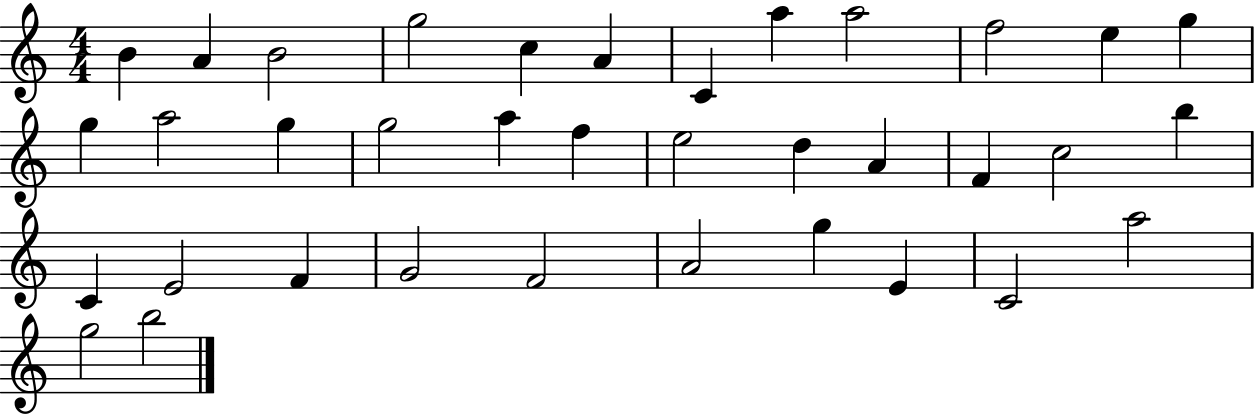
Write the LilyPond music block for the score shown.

{
  \clef treble
  \numericTimeSignature
  \time 4/4
  \key c \major
  b'4 a'4 b'2 | g''2 c''4 a'4 | c'4 a''4 a''2 | f''2 e''4 g''4 | \break g''4 a''2 g''4 | g''2 a''4 f''4 | e''2 d''4 a'4 | f'4 c''2 b''4 | \break c'4 e'2 f'4 | g'2 f'2 | a'2 g''4 e'4 | c'2 a''2 | \break g''2 b''2 | \bar "|."
}